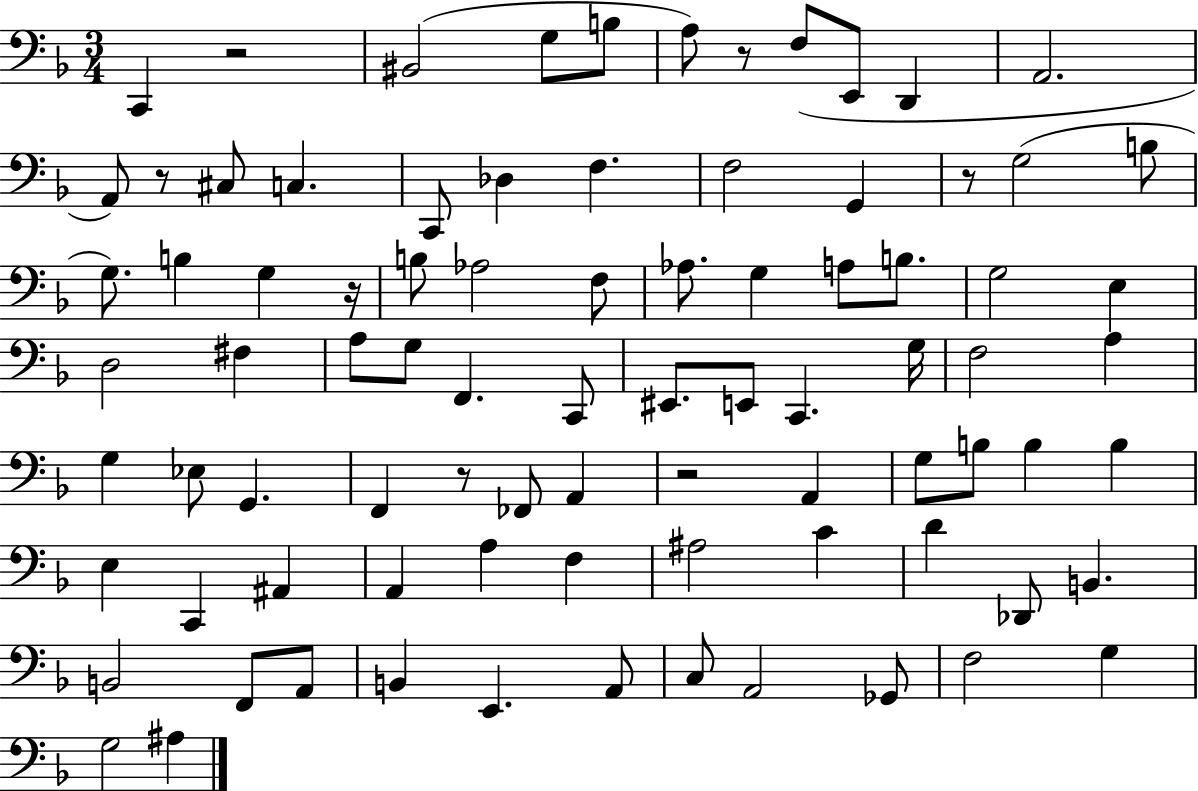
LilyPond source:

{
  \clef bass
  \numericTimeSignature
  \time 3/4
  \key f \major
  c,4 r2 | bis,2( g8 b8 | a8) r8 f8( e,8 d,4 | a,2. | \break a,8) r8 cis8 c4. | c,8 des4 f4. | f2 g,4 | r8 g2( b8 | \break g8.) b4 g4 r16 | b8 aes2 f8 | aes8. g4 a8 b8. | g2 e4 | \break d2 fis4 | a8 g8 f,4. c,8 | eis,8. e,8 c,4. g16 | f2 a4 | \break g4 ees8 g,4. | f,4 r8 fes,8 a,4 | r2 a,4 | g8 b8 b4 b4 | \break e4 c,4 ais,4 | a,4 a4 f4 | ais2 c'4 | d'4 des,8 b,4. | \break b,2 f,8 a,8 | b,4 e,4. a,8 | c8 a,2 ges,8 | f2 g4 | \break g2 ais4 | \bar "|."
}